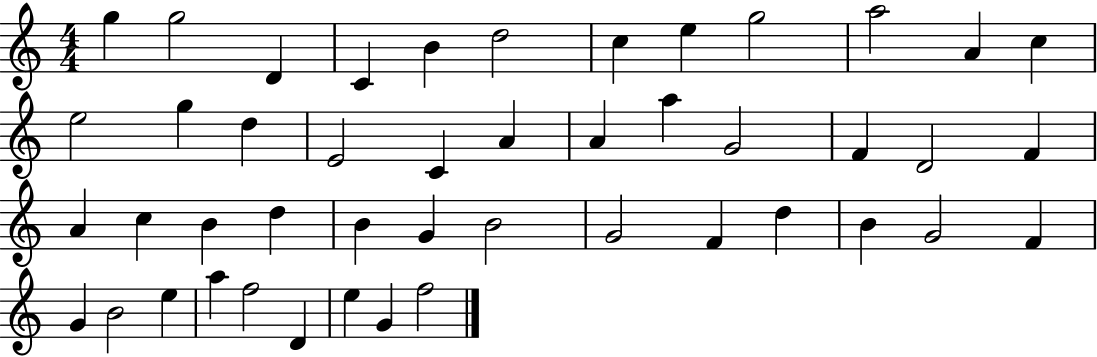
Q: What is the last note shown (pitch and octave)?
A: F5